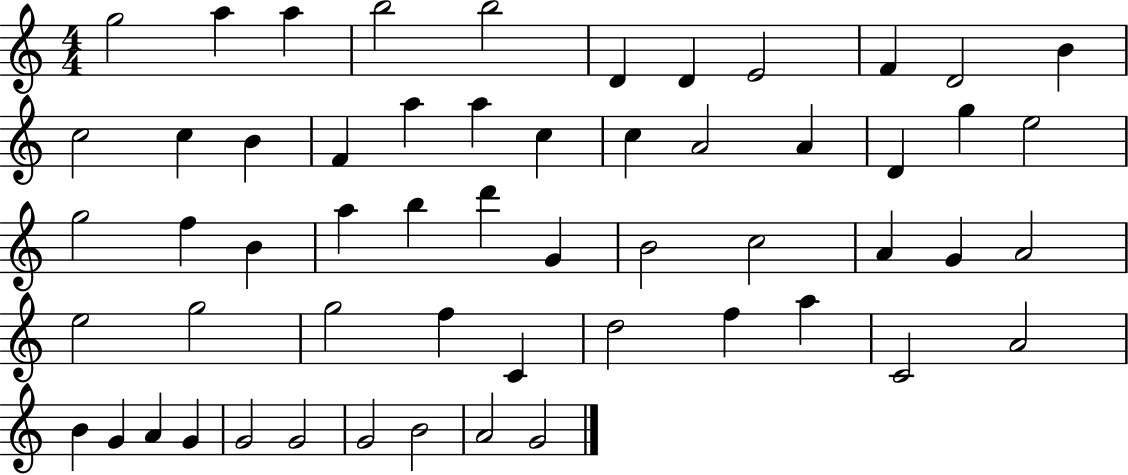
X:1
T:
M:4/4
L:1/8
K:C
g4 a2 a2 | b4 b4 | D2 D2 E4 | F2 D4 B2 |
c4 c2 B2 | F2 a2 a2 c2 | c2 A4 A2 | D2 g2 e4 |
g4 f2 B2 | a2 b2 d'2 G2 | B4 c4 | A2 G2 A4 |
e4 g4 | g4 f2 C2 | d4 f2 a2 | C4 A4 |
B2 G2 A2 G2 | G4 G4 | G4 B4 | A4 G4 |]